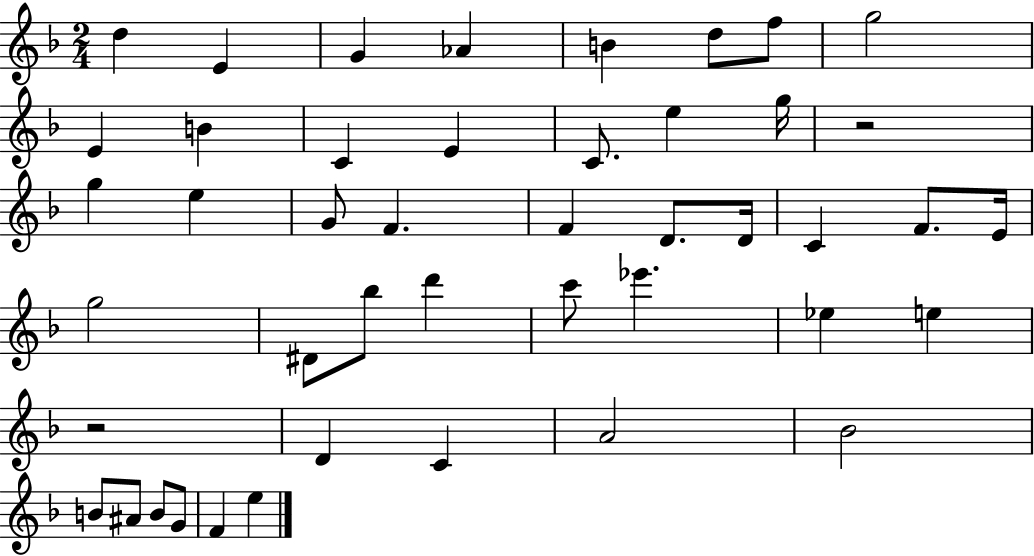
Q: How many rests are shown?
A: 2